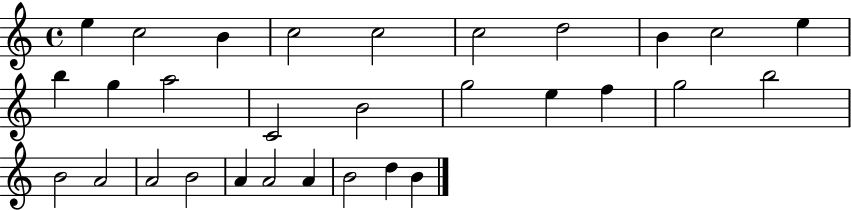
{
  \clef treble
  \time 4/4
  \defaultTimeSignature
  \key c \major
  e''4 c''2 b'4 | c''2 c''2 | c''2 d''2 | b'4 c''2 e''4 | \break b''4 g''4 a''2 | c'2 b'2 | g''2 e''4 f''4 | g''2 b''2 | \break b'2 a'2 | a'2 b'2 | a'4 a'2 a'4 | b'2 d''4 b'4 | \break \bar "|."
}